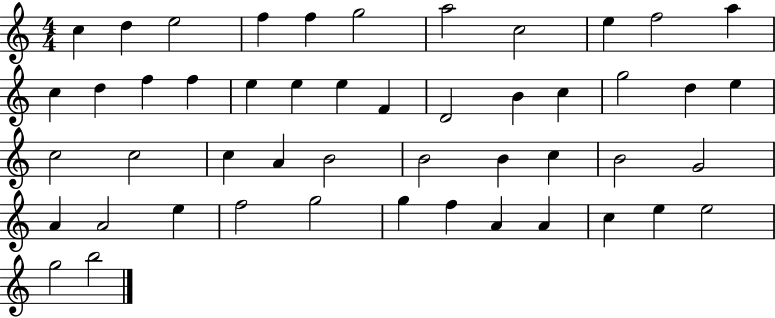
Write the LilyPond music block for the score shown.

{
  \clef treble
  \numericTimeSignature
  \time 4/4
  \key c \major
  c''4 d''4 e''2 | f''4 f''4 g''2 | a''2 c''2 | e''4 f''2 a''4 | \break c''4 d''4 f''4 f''4 | e''4 e''4 e''4 f'4 | d'2 b'4 c''4 | g''2 d''4 e''4 | \break c''2 c''2 | c''4 a'4 b'2 | b'2 b'4 c''4 | b'2 g'2 | \break a'4 a'2 e''4 | f''2 g''2 | g''4 f''4 a'4 a'4 | c''4 e''4 e''2 | \break g''2 b''2 | \bar "|."
}